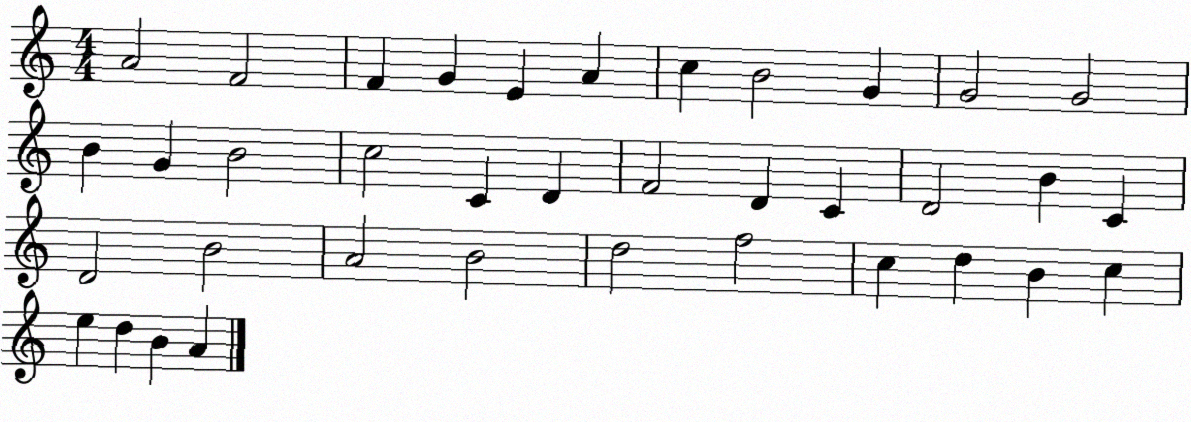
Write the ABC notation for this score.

X:1
T:
M:4/4
L:1/8
K:C
A4 F4 | F2 G2 E2 A2 | c2 B4 G2 | G4 G4 |
B2 G2 B4 | c4 C2 D2 | F4 D2 C2 | D4 B2 C2 |
D4 B4 | A4 B4 | d4 f4 | c2 d2 B2 c2 |
e2 d2 B2 A2 |]